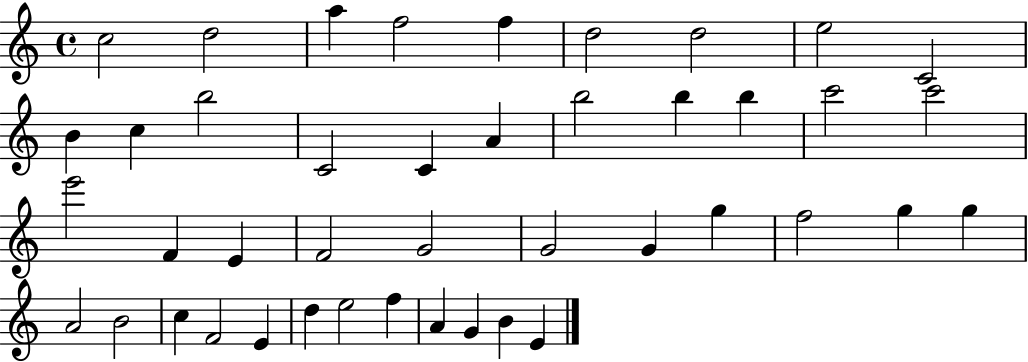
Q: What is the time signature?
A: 4/4